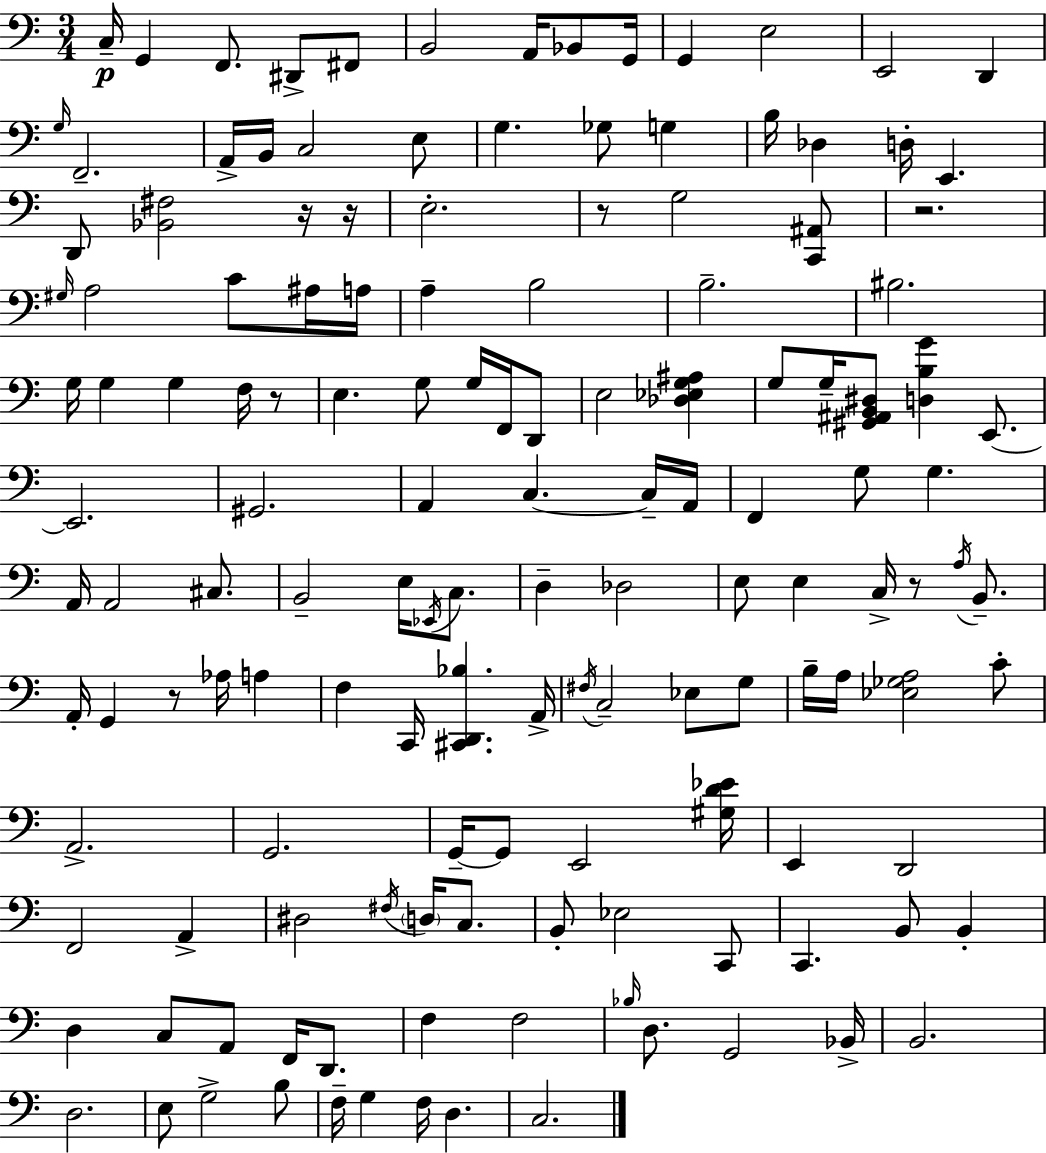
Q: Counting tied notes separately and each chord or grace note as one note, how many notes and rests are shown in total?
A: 143